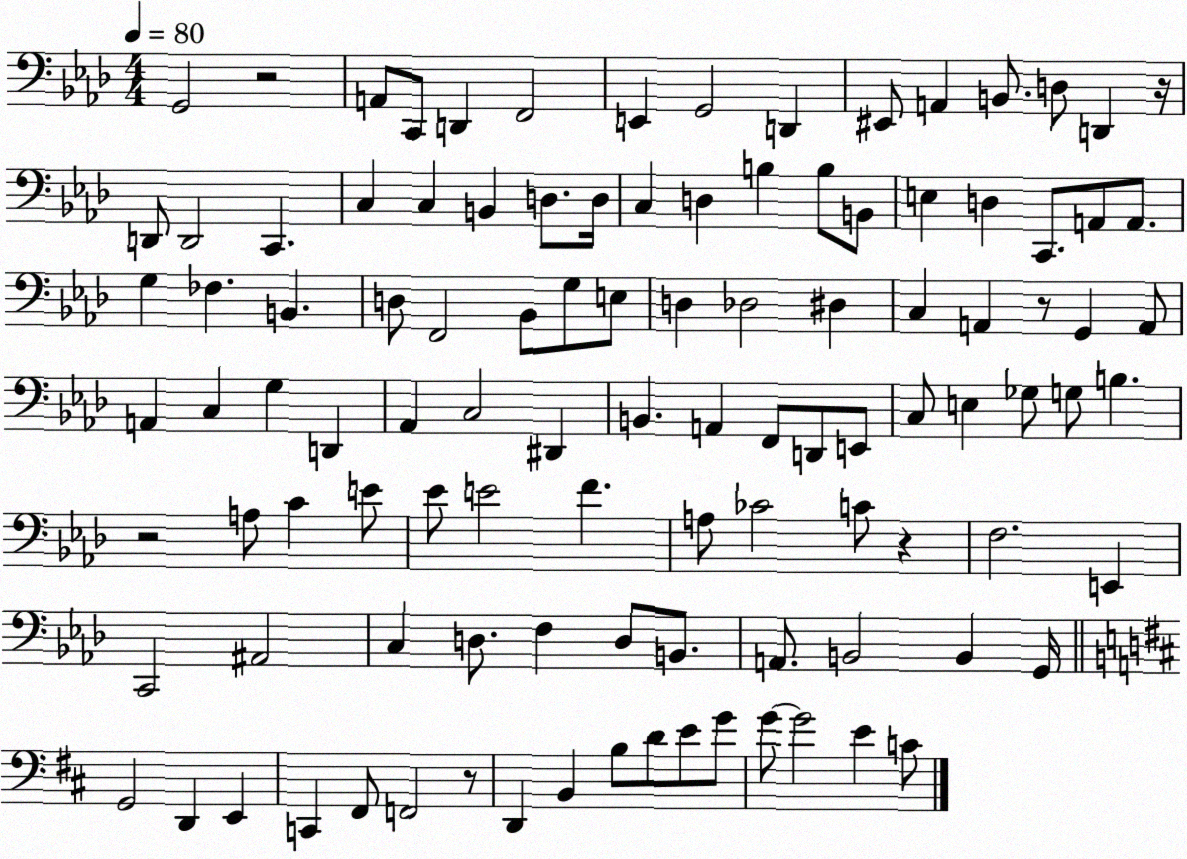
X:1
T:
M:4/4
L:1/8
Q:1/4=80
K:Ab clef=bass
G,,4 z4 | =A,, C,, =D,,2 F,,4 | =E,,2 G,,4 =D,,2 | ^E,, =A,,2 =B,,3/2 =D, =D,,2 z/2 |
=D,, =D,,4 C,,3 | C,2 C,2 =B,,2 =D,3/2 =D,/2 | C,2 =D,2 =B,2 =B, =B,, | =E,2 =D,2 C,,3/2 =A,, =A,,3/2 |
G,2 _F,3 =B,,3 | =D, F,,4 B,, G, =E, | =D,2 _D,4 ^D,2 | C,2 =A,,2 z G,,2 =A,, |
=A,,2 C,2 G,2 =D,,2 | A,,2 C,4 ^D,,2 | =B,,3 =A,,2 F,, =D,, =E,, | C, =E,2 _G, =G, =B,3 |
z4 =A, C2 =E | E =E4 F3 | =A, _C4 =C z2 | F,6 =E,,2 |
C,,4 ^A,,4 | C,2 =D,3/2 F,2 =D, =B,,3/2 | =A,,3/2 =B,,4 =B,,2 G,,/2 ||
K:D clef=bass
G,,4 D,,2 E,,2 | =C,,2 F,, =F,,4 z | D,,2 B,,2 B, D E G | G- G4 E2 =C |]